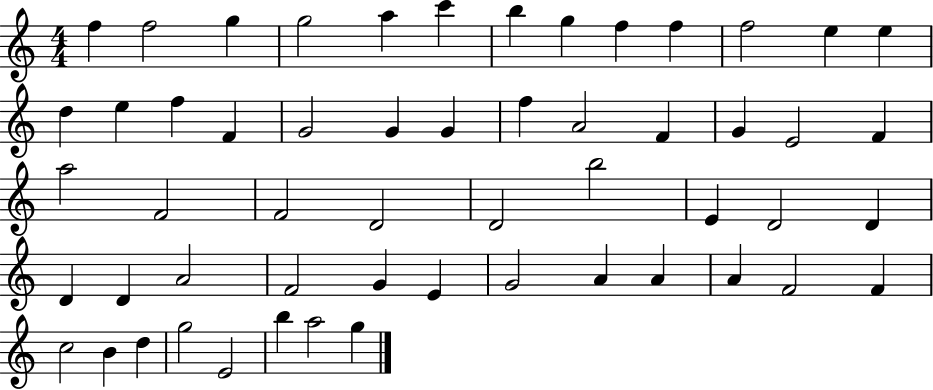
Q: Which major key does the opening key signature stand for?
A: C major